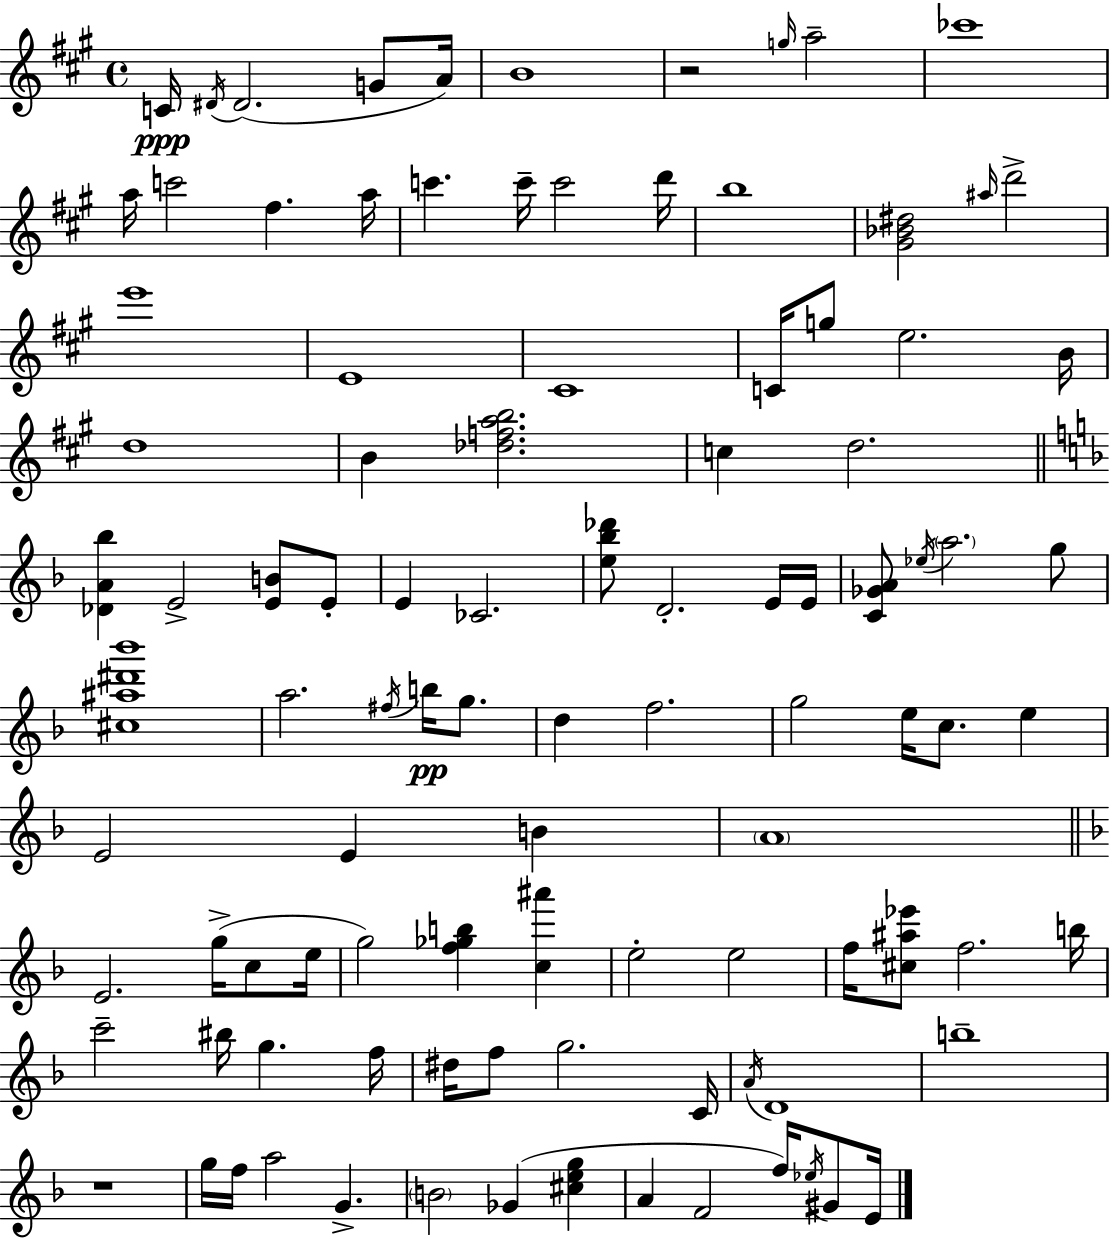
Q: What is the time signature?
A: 4/4